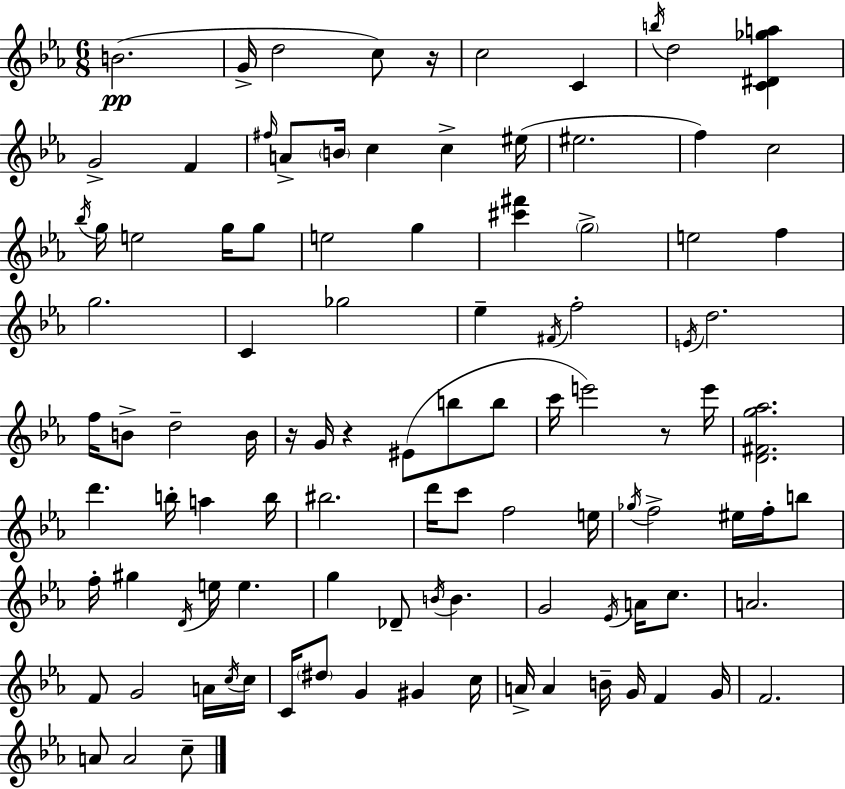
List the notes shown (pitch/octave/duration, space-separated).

B4/h. G4/s D5/h C5/e R/s C5/h C4/q {B5/s} D5/h [C4,D#4,Gb5,A5]/q G4/h F4/q {F#5/s} A4/e B4/s C5/q C5/q E#5/s E#5/h. F5/q C5/h {Bb5/s} G5/s E5/h G5/s G5/e E5/h G5/q [C#6,F#6]/q G5/h E5/h F5/q G5/h. C4/q Gb5/h Eb5/q {F#4/s} F5/h {E4/s} D5/h. F5/s B4/e D5/h B4/s R/s G4/s R/q E#4/e B5/e B5/e C6/s E6/h R/e E6/s [D4,F#4,G5,Ab5]/h. D6/q. B5/s A5/q B5/s B#5/h. D6/s C6/e F5/h E5/s {Gb5/s} F5/h E#5/s F5/s B5/e F5/s G#5/q {D4/s} E5/s E5/q. G5/q Db4/e {B4/s} B4/q. G4/h {Eb4/s} A4/s C5/e. A4/h. F4/e G4/h A4/s {C5/s} C5/s C4/s D#5/e G4/q G#4/q C5/s A4/s A4/q B4/s G4/s F4/q G4/s F4/h. A4/e A4/h C5/e